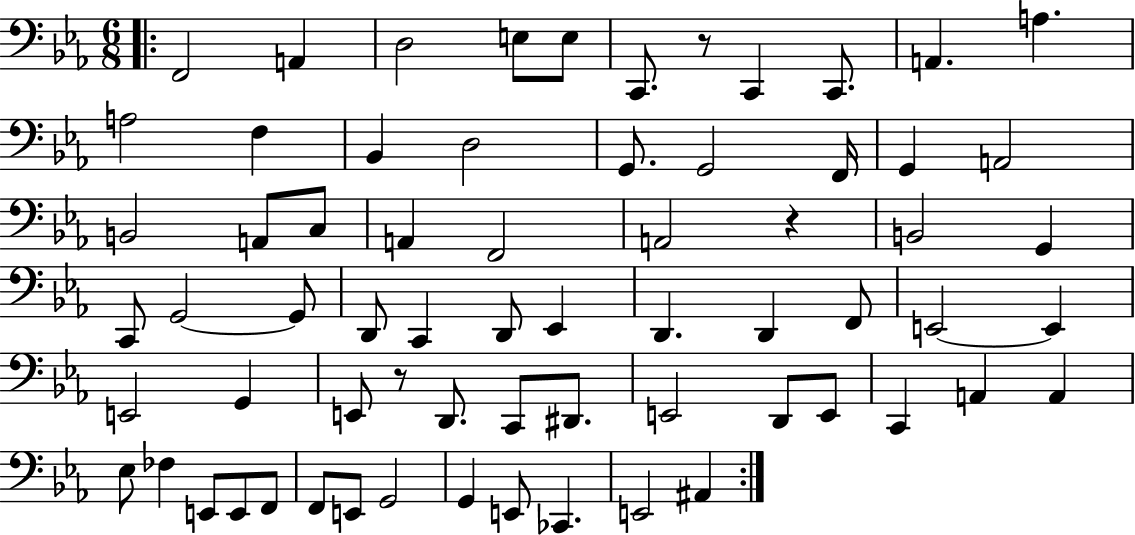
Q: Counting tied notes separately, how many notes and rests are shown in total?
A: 67